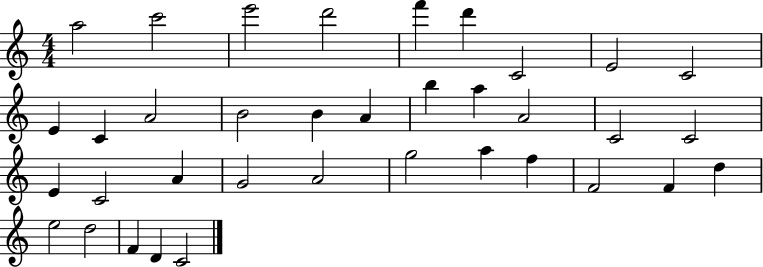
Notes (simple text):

A5/h C6/h E6/h D6/h F6/q D6/q C4/h E4/h C4/h E4/q C4/q A4/h B4/h B4/q A4/q B5/q A5/q A4/h C4/h C4/h E4/q C4/h A4/q G4/h A4/h G5/h A5/q F5/q F4/h F4/q D5/q E5/h D5/h F4/q D4/q C4/h